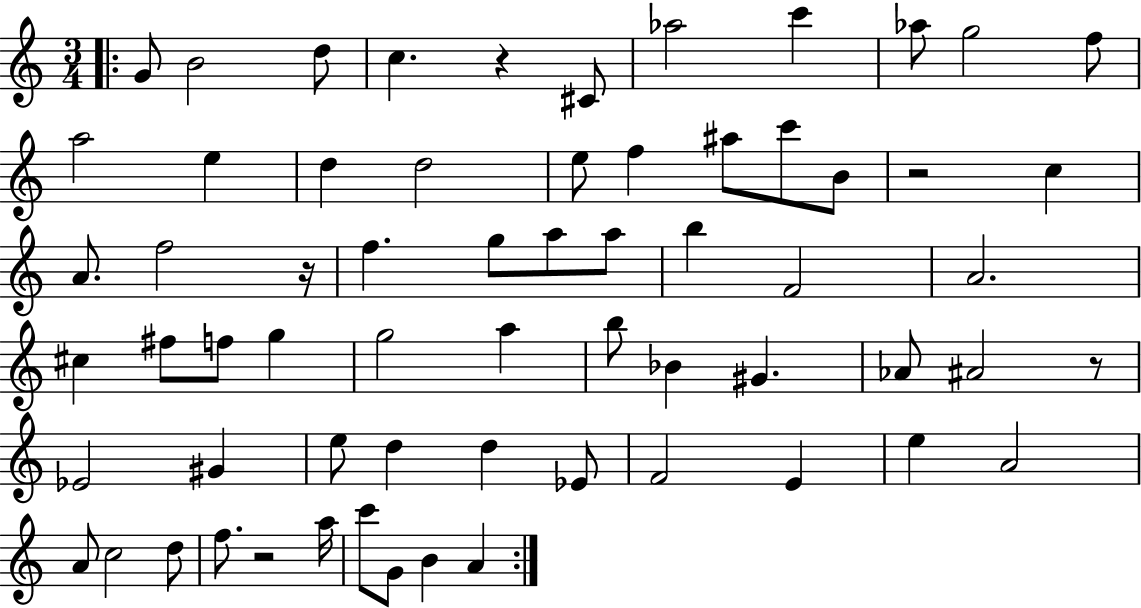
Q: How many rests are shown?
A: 5